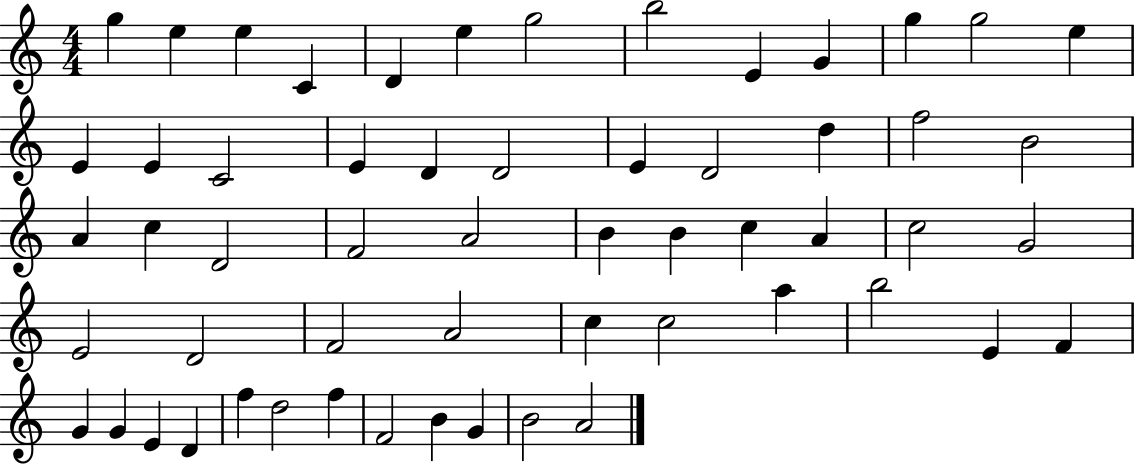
G5/q E5/q E5/q C4/q D4/q E5/q G5/h B5/h E4/q G4/q G5/q G5/h E5/q E4/q E4/q C4/h E4/q D4/q D4/h E4/q D4/h D5/q F5/h B4/h A4/q C5/q D4/h F4/h A4/h B4/q B4/q C5/q A4/q C5/h G4/h E4/h D4/h F4/h A4/h C5/q C5/h A5/q B5/h E4/q F4/q G4/q G4/q E4/q D4/q F5/q D5/h F5/q F4/h B4/q G4/q B4/h A4/h